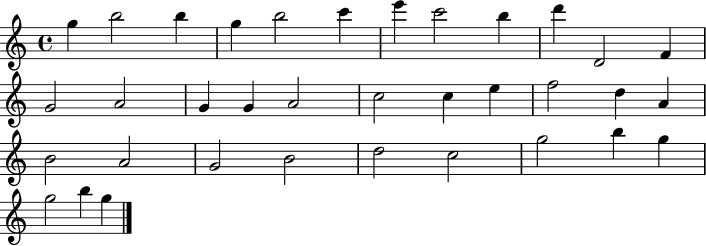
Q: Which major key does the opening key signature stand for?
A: C major